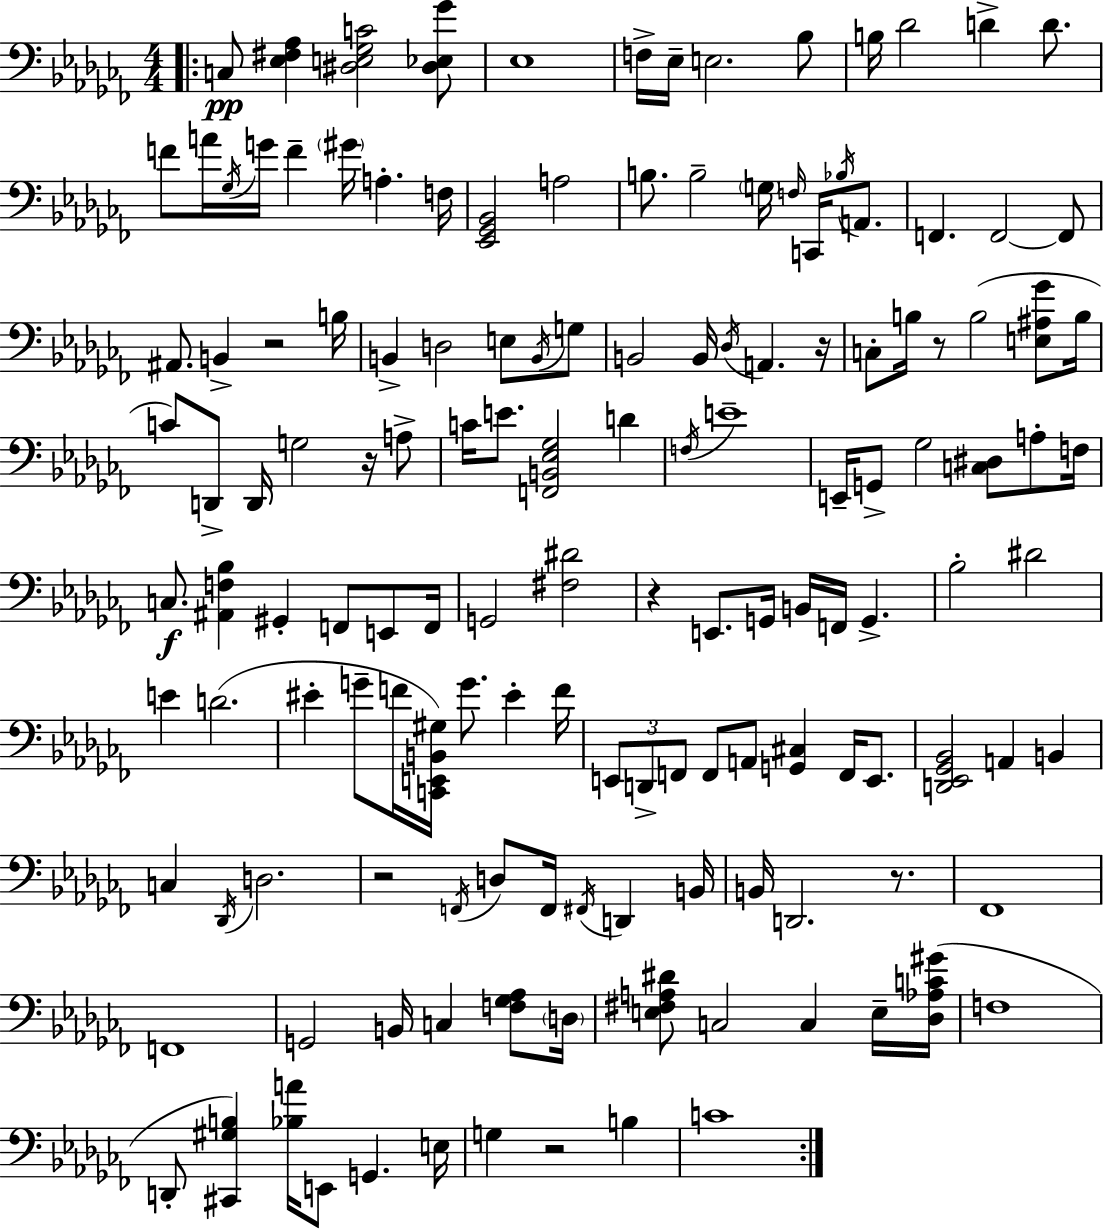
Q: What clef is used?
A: bass